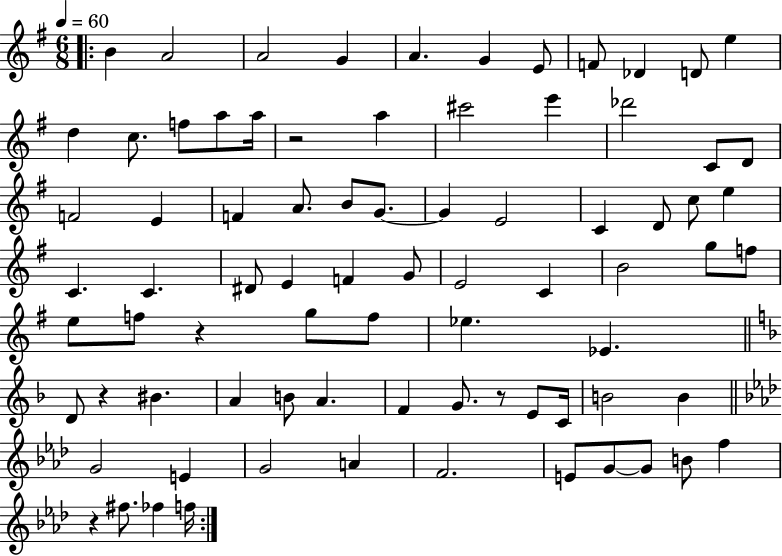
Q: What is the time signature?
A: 6/8